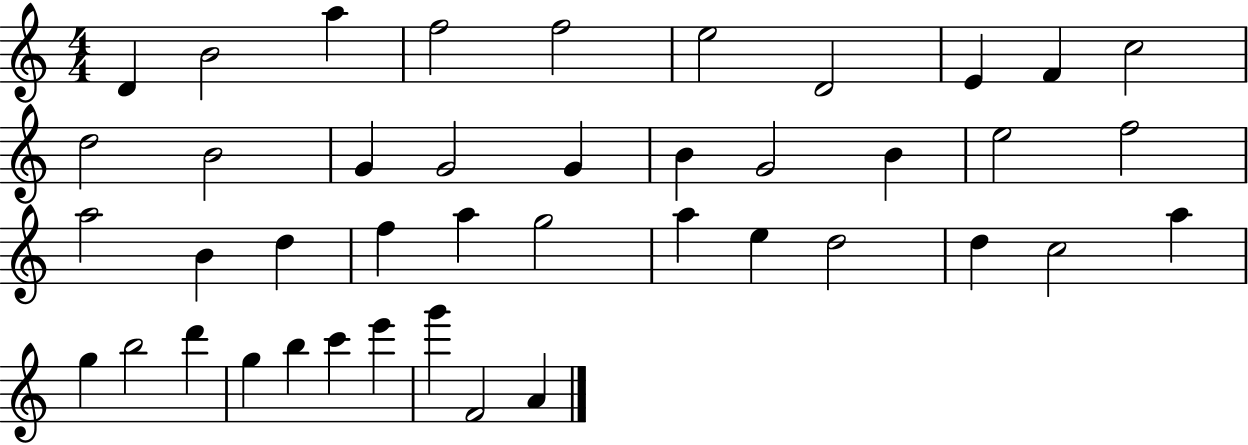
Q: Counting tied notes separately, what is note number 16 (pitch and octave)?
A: B4